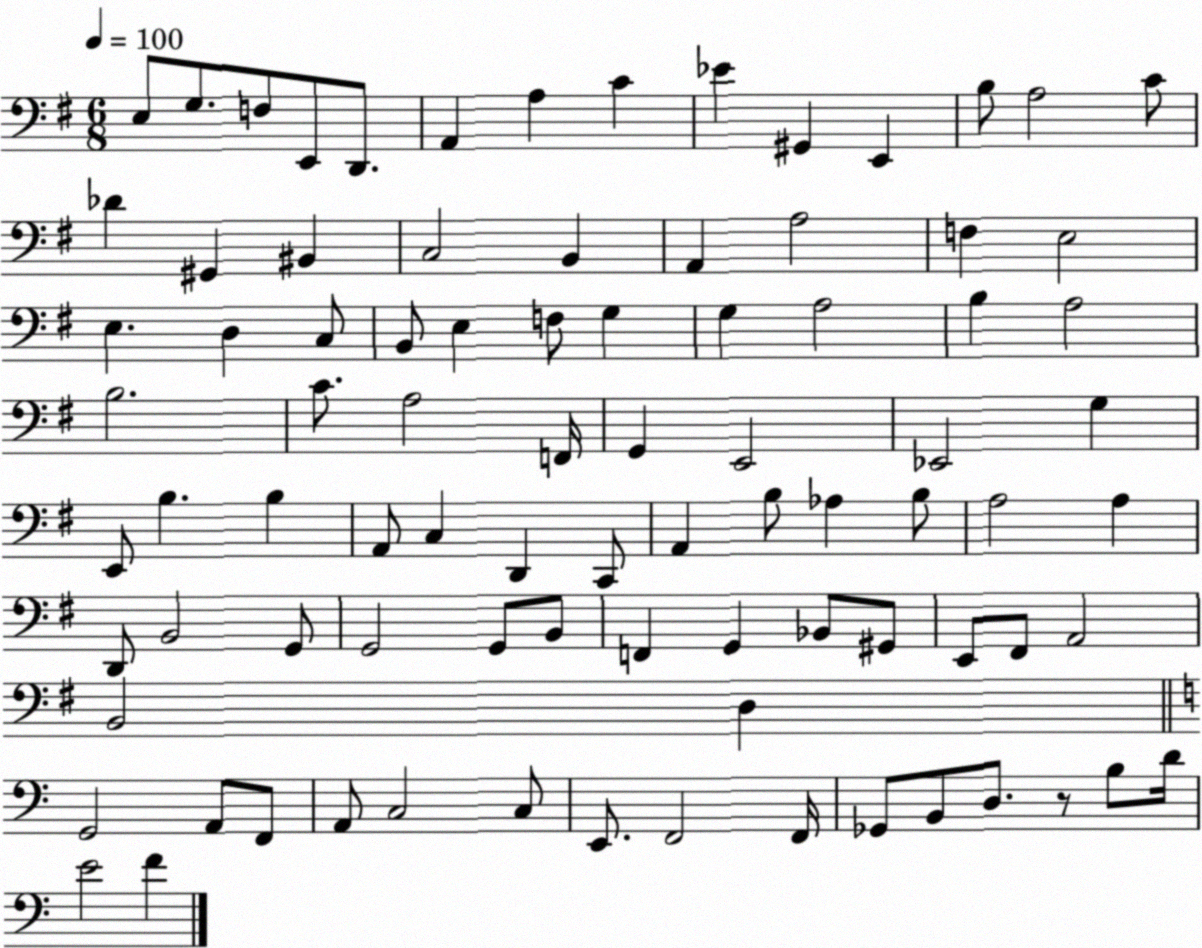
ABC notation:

X:1
T:
M:6/8
L:1/8
Q:1/4=100
K:G clef=bass
E, G,3/2 =F, E,, D,,3/2 | A,,2 A,2 C2 | _E2 ^G,,2 =E,,2 | B, A,4 C |
_D2 ^G,,2 ^B,,2 | C,4 B,,2 | A,,2 A,4 | =F,2 E,4 |
E,3 D,2 C, | B,, E,2 =F, G,2 | G,2 A,4 | B,2 A,4 |
B,6 | C3/2 A,4 =F,,/2 | G,,2 E,,4 | _E,,4 G,2 |
E,, B,3 B,2 | A,, C,2 D,,2 C,, | A,,2 B, _A,2 B, | A,4 A,2 |
D,, B,,4 G,, | G,,4 G,, B,, | =F,,2 G,,2 _B,, ^G,, | E,, F,, A,,4 |
B,,4 D,2 ||
K:C clef=bass
G,,4 A,, F,, | A,, C,4 C, | E,,3/2 F,,4 F,,/2 | _G,, B,, D,3/2 z B, D/2 |
E4 F2 |]